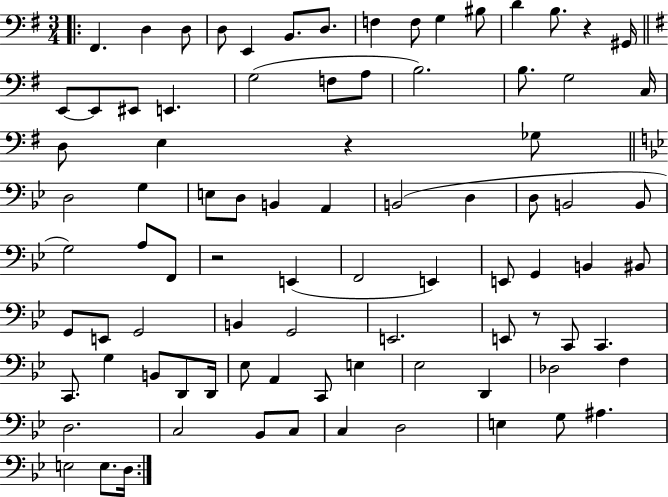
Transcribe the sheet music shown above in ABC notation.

X:1
T:
M:3/4
L:1/8
K:G clef=bass
|: F,,3 D,2 D, | D, E,,2 B,,3/2 D,3/2 | =F,2 =F, G,2 ^B, | D2 B,3/2 z2 ^G,,/2 ||
K:G clef=bass
E,,- E,, ^E,, =E,,3 | (G,4 =F, A, | B,6) | B,3/2 G,4 C,/2 |
D, E,2 z2 _G, ||
K:Bb clef=bass
D,4 G,2 | =E, D, =B,,2 A,,2 | (=B,,4 D,2 | D, =B,,4 =B,, |
G,4) A, F,, | z4 (=E,,2 | F,,4 =E,,2) | =E,, G,,2 =B,,2 ^B,, |
G,, =E,, G,,4 | =B,,2 G,,4 | =E,,6 | =E,, z C,, C,,3 |
C,,3/2 G,2 =B,, D,, D,,/2 | E, A,,2 C,, =E,2 | E,4 D,,2 | _D,4 F,2 |
D,6 | C,4 B,, C, | C,2 D,4 | =E,2 G, ^A,3 |
=E,4 =E,3/2 D,/2 :|